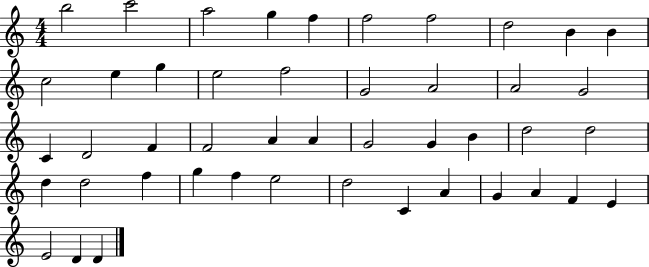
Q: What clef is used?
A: treble